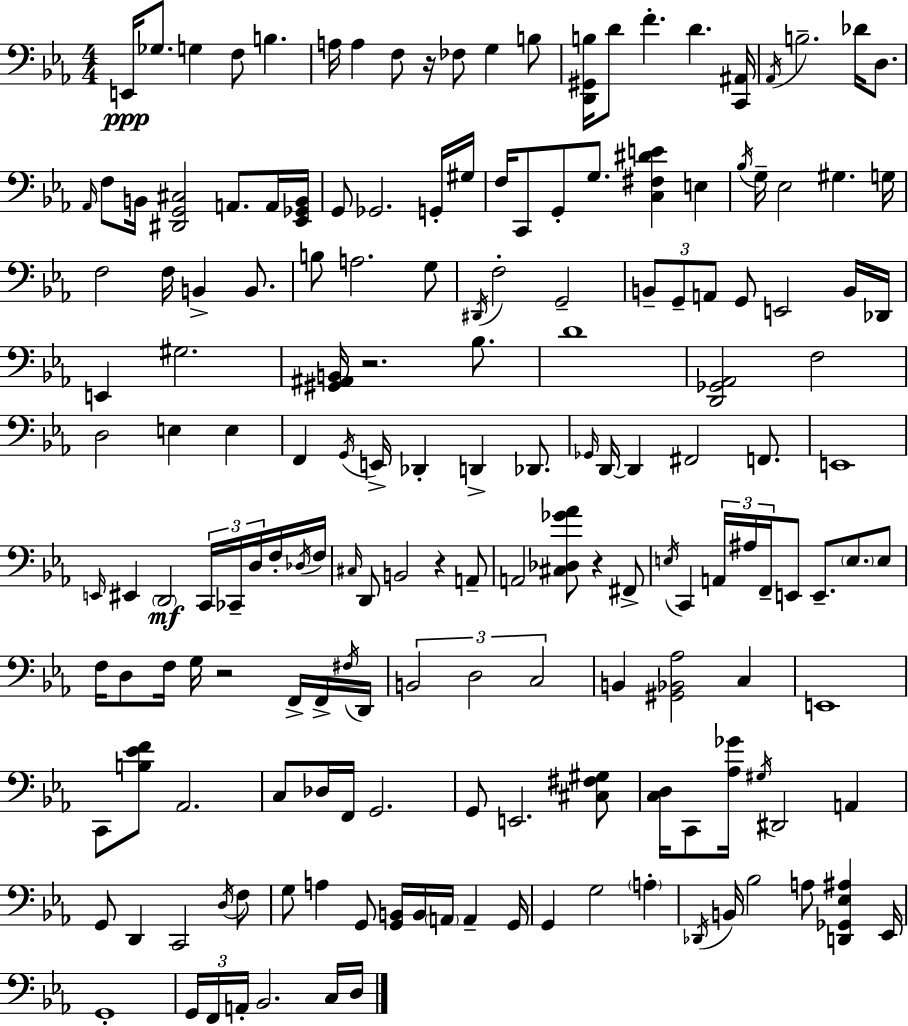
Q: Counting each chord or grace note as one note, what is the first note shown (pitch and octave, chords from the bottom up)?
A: E2